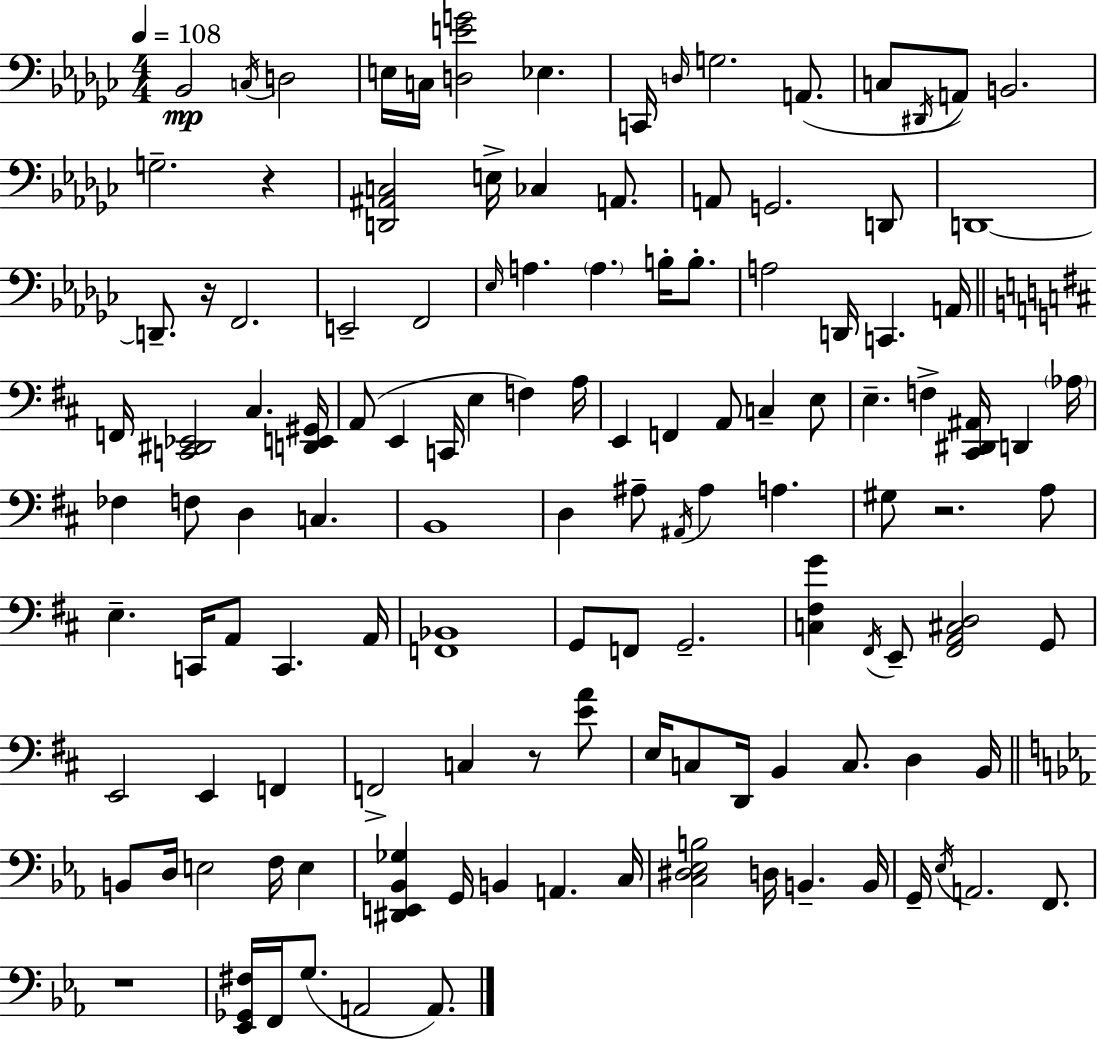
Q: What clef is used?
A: bass